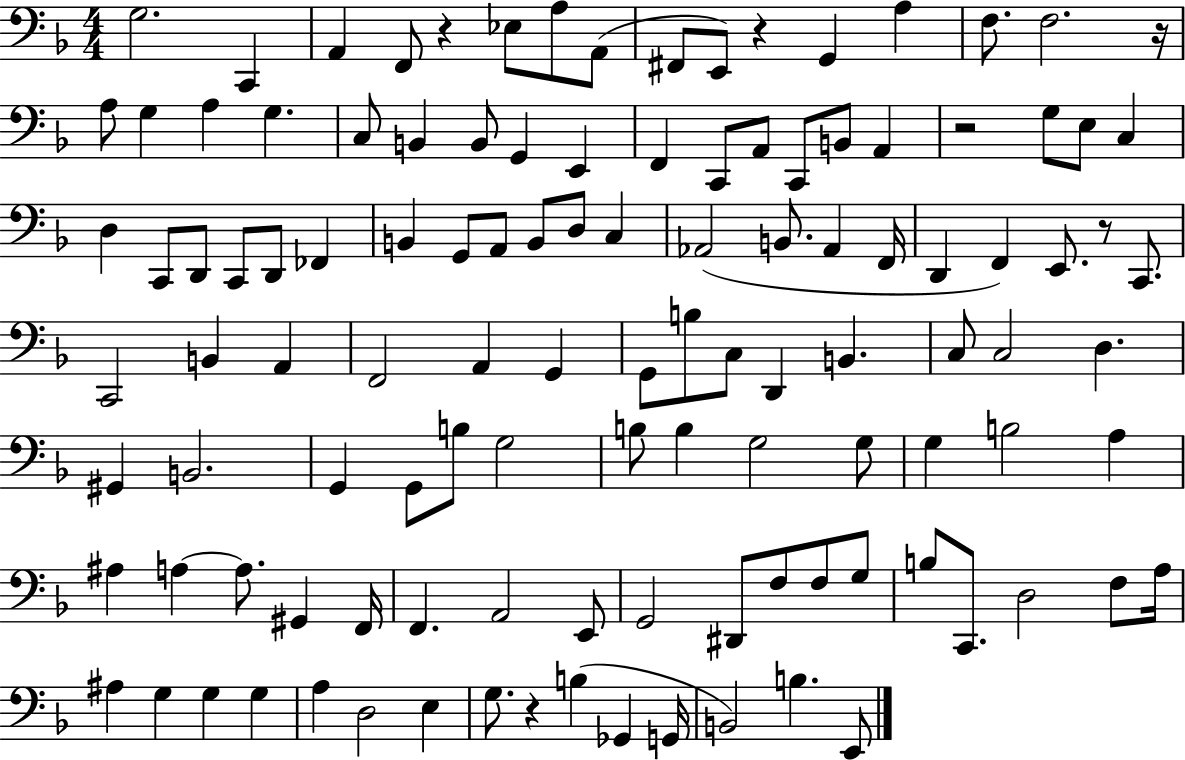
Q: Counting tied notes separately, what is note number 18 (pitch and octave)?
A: C3